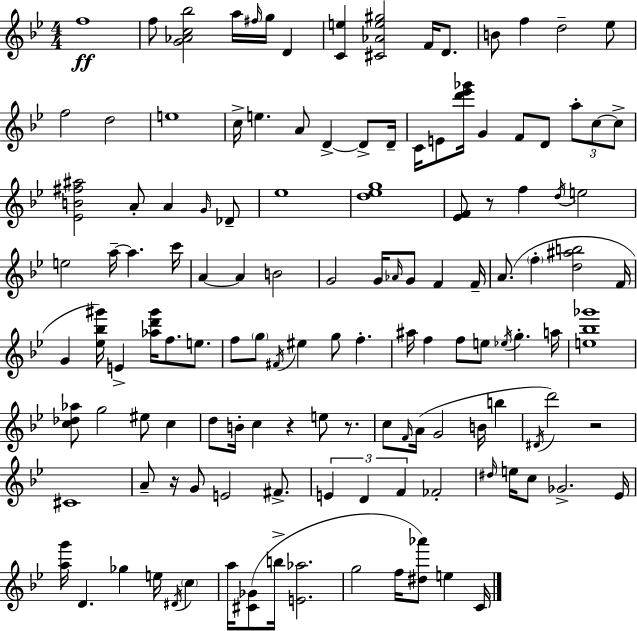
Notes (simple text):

F5/w F5/e [G4,Ab4,C5,Bb5]/h A5/s {F#5/s} G5/s D4/q [C4,E5]/q [C#4,Ab4,E5,G#5]/h F4/s D4/e. B4/e F5/q D5/h Eb5/e F5/h D5/h E5/w C5/s E5/q. A4/e D4/q D4/e D4/s C4/s E4/e [D6,Eb6,Gb6]/s G4/q F4/e D4/e 3(A5/e C5/e C5/e) [Eb4,B4,F#5,A#5]/h A4/e A4/q {G4/s} Db4/e Eb5/w [D5,Eb5,G5]/w [Eb4,F4]/e R/e F5/q {D5/s} E5/h E5/h A5/s A5/q. C6/s A4/q A4/q B4/h G4/h G4/s {Ab4/s} G4/e F4/q F4/s A4/e. F5/q [D5,A#5,B5]/h F4/s G4/q [Eb5,Bb5,G#6]/s E4/q [Ab5,D6,G#6]/s F5/e. E5/e. F5/e G5/e {F#4/s} E#5/q G5/e F5/q. A#5/s F5/q F5/e E5/e {Eb5/s} G5/q. A5/s [E5,Bb5,Gb6]/w [C5,Db5,Ab5]/e G5/h E#5/e C5/q D5/e B4/s C5/q R/q E5/e R/e. C5/e {F4/s} A4/s G4/h B4/s B5/q {D#4/s} D6/h R/h C#4/w A4/e R/s G4/e E4/h F#4/e. 3(E4/q D4/q F4/q) Fb4/h {D#5/s} E5/s C5/e Gb4/h. Eb4/s [A5,G6]/s D4/q. Gb5/q E5/s {D#4/s} C5/q A5/s [C#4,Gb4]/e B5/s [E4,Ab5]/h. G5/h F5/s [D#5,Ab6]/e E5/q C4/s